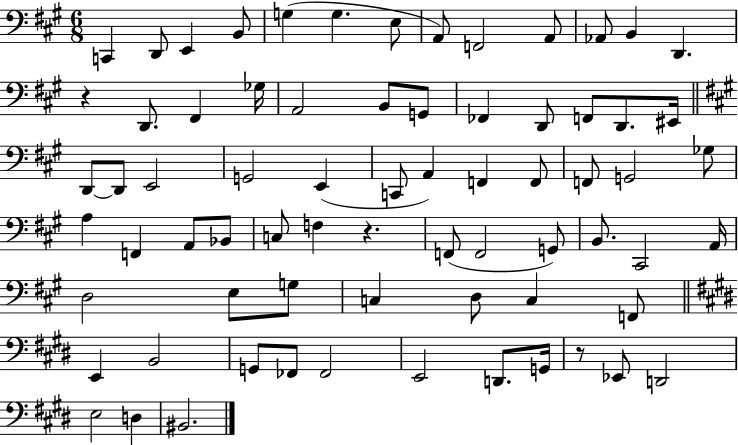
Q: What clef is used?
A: bass